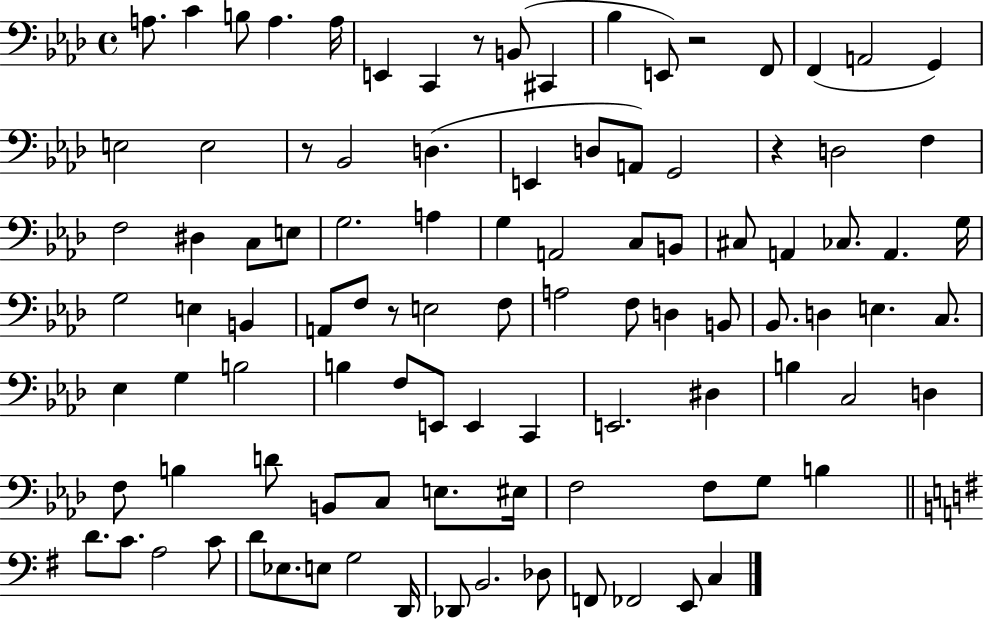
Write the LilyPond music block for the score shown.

{
  \clef bass
  \time 4/4
  \defaultTimeSignature
  \key aes \major
  a8. c'4 b8 a4. a16 | e,4 c,4 r8 b,8( cis,4 | bes4 e,8) r2 f,8 | f,4( a,2 g,4) | \break e2 e2 | r8 bes,2 d4.( | e,4 d8 a,8) g,2 | r4 d2 f4 | \break f2 dis4 c8 e8 | g2. a4 | g4 a,2 c8 b,8 | cis8 a,4 ces8. a,4. g16 | \break g2 e4 b,4 | a,8 f8 r8 e2 f8 | a2 f8 d4 b,8 | bes,8. d4 e4. c8. | \break ees4 g4 b2 | b4 f8 e,8 e,4 c,4 | e,2. dis4 | b4 c2 d4 | \break f8 b4 d'8 b,8 c8 e8. eis16 | f2 f8 g8 b4 | \bar "||" \break \key g \major d'8. c'8. a2 c'8 | d'8 ees8. e8 g2 d,16 | des,8 b,2. des8 | f,8 fes,2 e,8 c4 | \break \bar "|."
}